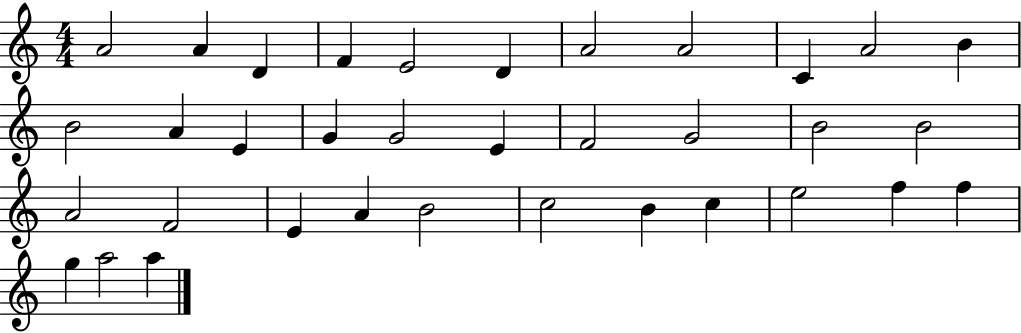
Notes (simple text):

A4/h A4/q D4/q F4/q E4/h D4/q A4/h A4/h C4/q A4/h B4/q B4/h A4/q E4/q G4/q G4/h E4/q F4/h G4/h B4/h B4/h A4/h F4/h E4/q A4/q B4/h C5/h B4/q C5/q E5/h F5/q F5/q G5/q A5/h A5/q